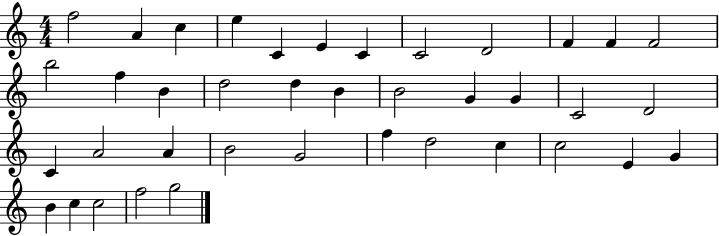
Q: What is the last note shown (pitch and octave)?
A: G5